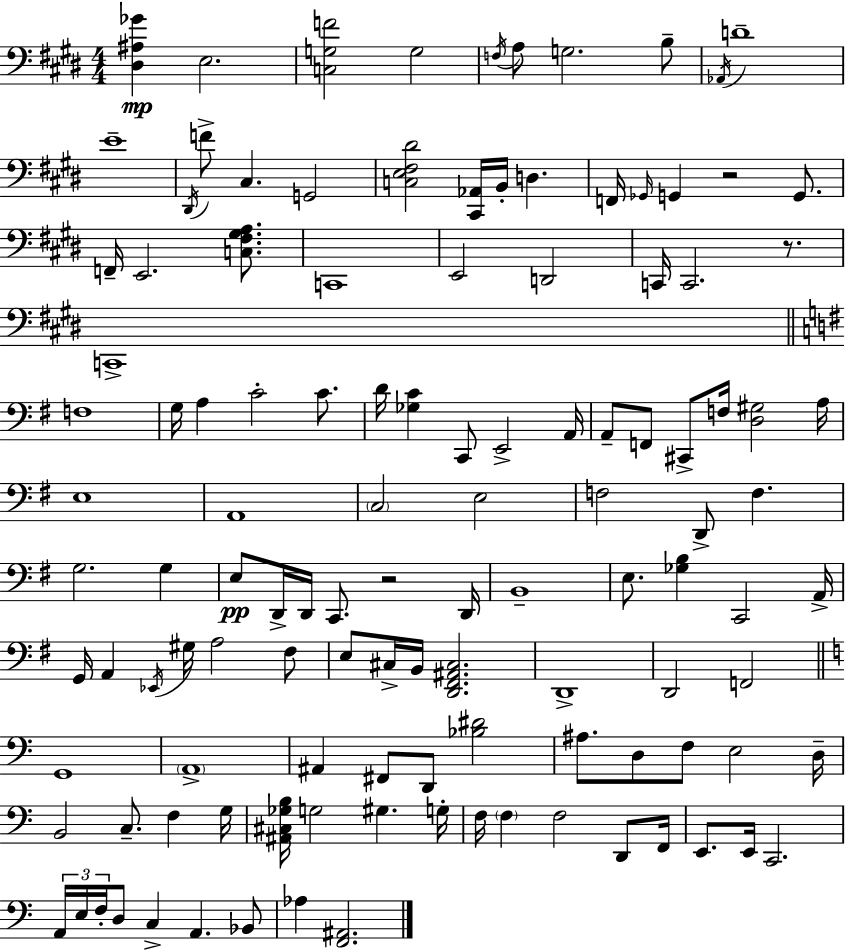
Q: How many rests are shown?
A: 3